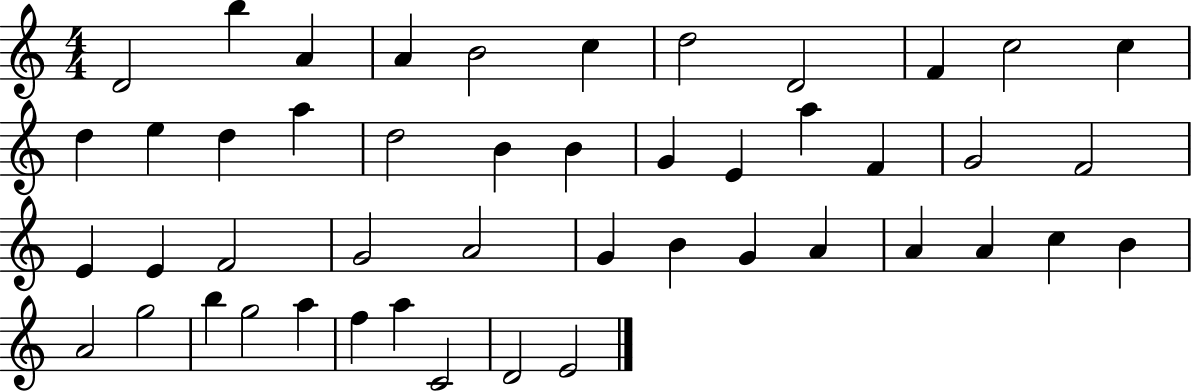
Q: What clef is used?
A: treble